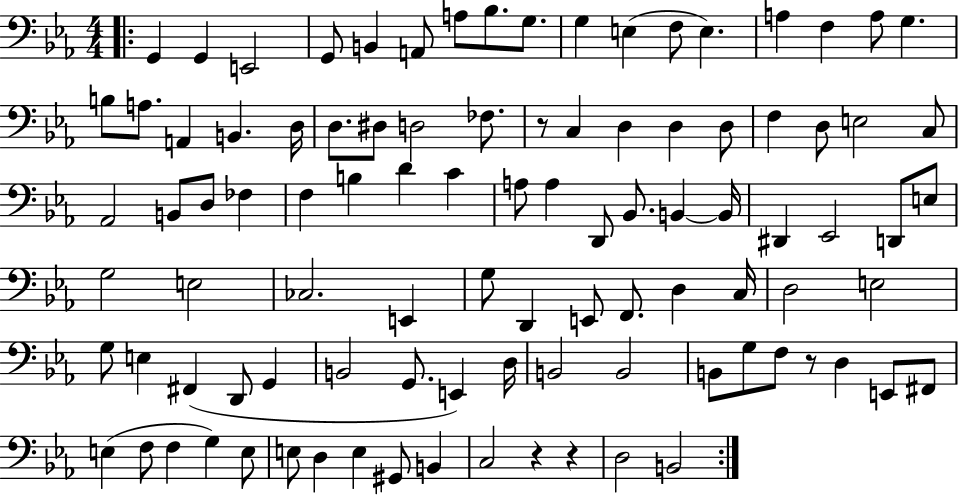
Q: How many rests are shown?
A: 4